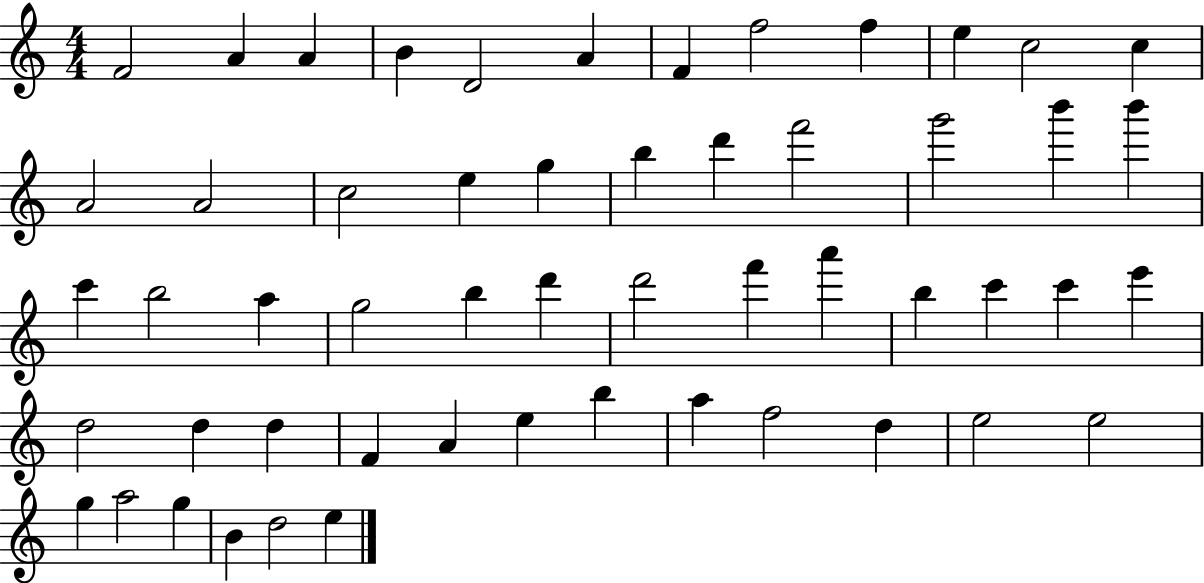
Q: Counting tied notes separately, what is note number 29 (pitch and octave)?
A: D6